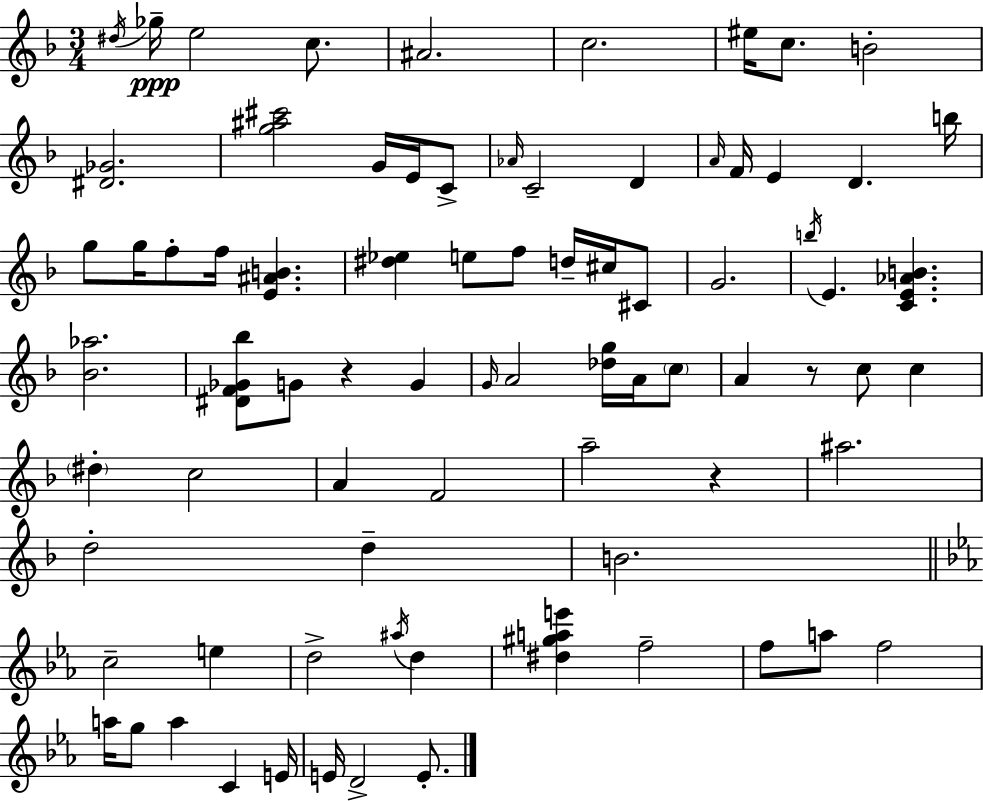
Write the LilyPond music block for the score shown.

{
  \clef treble
  \numericTimeSignature
  \time 3/4
  \key f \major
  \acciaccatura { dis''16 }\ppp ges''16-- e''2 c''8. | ais'2. | c''2. | eis''16 c''8. b'2-. | \break <dis' ges'>2. | <g'' ais'' cis'''>2 g'16 e'16 c'8-> | \grace { aes'16 } c'2-- d'4 | \grace { a'16 } f'16 e'4 d'4. b''16 | \break g''8 g''16 f''8-. f''16 <e' ais' b'>4. | <dis'' ees''>4 e''8 f''8 d''16-- cis''16 cis'8 | g'2. | \acciaccatura { b''16 } e'4. <c' e' aes' b'>4. | \break <bes' aes''>2. | <dis' f' ges' bes''>8 g'8 r4 g'4 | \grace { g'16 } a'2 <des'' g''>16 a'16 \parenthesize c''8 | a'4 r8 c''8 c''4 | \break \parenthesize dis''4-. c''2 | a'4 f'2 | a''2-- r4 | ais''2. | \break d''2-. d''4-- | b'2. | \bar "||" \break \key c \minor c''2-- e''4 | d''2-> \acciaccatura { ais''16 } d''4 | <dis'' gis'' a'' e'''>4 f''2-- | f''8 a''8 f''2 | \break a''16 g''8 a''4 c'4 e'16 | e'16 d'2-> e'8.-. | \bar "|."
}